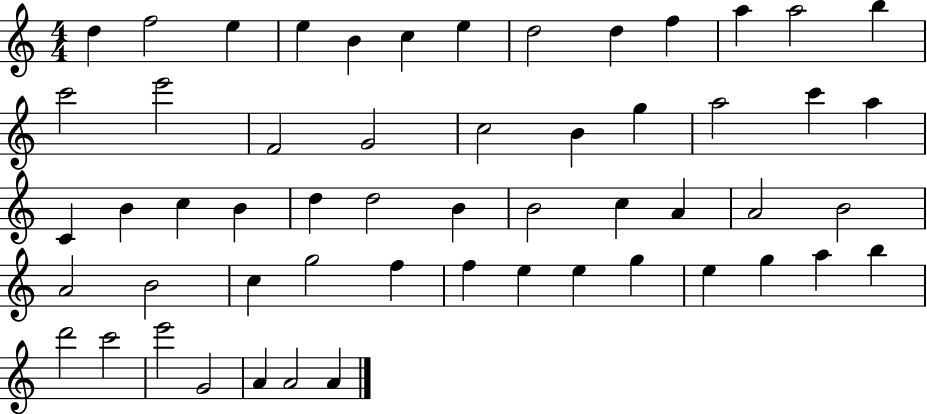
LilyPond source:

{
  \clef treble
  \numericTimeSignature
  \time 4/4
  \key c \major
  d''4 f''2 e''4 | e''4 b'4 c''4 e''4 | d''2 d''4 f''4 | a''4 a''2 b''4 | \break c'''2 e'''2 | f'2 g'2 | c''2 b'4 g''4 | a''2 c'''4 a''4 | \break c'4 b'4 c''4 b'4 | d''4 d''2 b'4 | b'2 c''4 a'4 | a'2 b'2 | \break a'2 b'2 | c''4 g''2 f''4 | f''4 e''4 e''4 g''4 | e''4 g''4 a''4 b''4 | \break d'''2 c'''2 | e'''2 g'2 | a'4 a'2 a'4 | \bar "|."
}